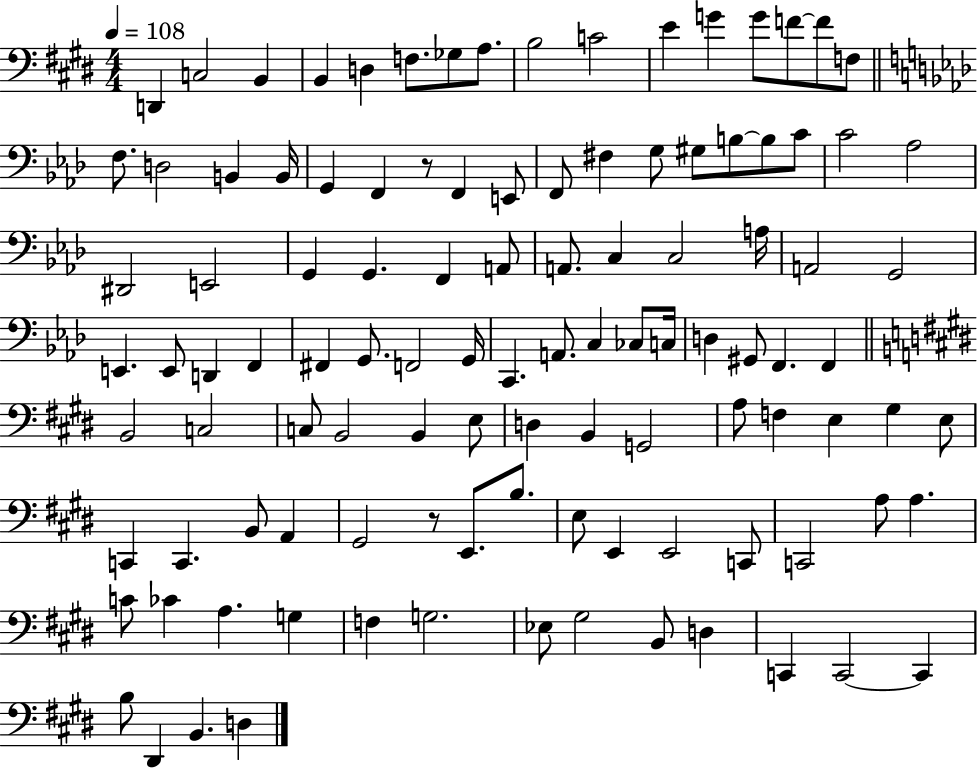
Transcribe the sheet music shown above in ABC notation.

X:1
T:
M:4/4
L:1/8
Q:1/4=108
K:E clef=bass
=D,,2 =C,4 B,,2 | B,,2 =D,2 =F,3/2 _G, A,3/2 | B,4 =C4 | E2 =G2 =G =F- =F =F, ||
K:Ab clef=bass
F,3/2 =D,4 =B,,2 =B,,/2 | G,,2 F,,2 z F,,2 =E,, | F,, ^F,2 G, ^G, =B,- =B, C | C4 A,4 |
^D,,4 =E,,4 | G,,2 G,,3 F,,2 =A,, | =A,,3/2 C,2 C,4 =A,/2 | =A,,4 G,,4 |
=E,,3 =E,, =D,,2 F,,2 | ^F,,2 G,,3/2 =F,,4 G,,/2 | C,,3 =A,,3/2 C,2 _C, =C,/2 | =D,2 ^G,, F,,3 F,,2 ||
K:E clef=bass
B,,4 =C,4 | =C, B,,4 B,,2 E, | =D,2 B,,2 =G,,4 | A, =F,2 E,2 G,2 E, |
=C,,2 =C,,3 B,, A,,2 | G,,4 z E,,3/2 B,3/2 | E, E,,2 E,,4 =C,, | =C,,4 A, A,3 |
=C _C2 A,3 =G,2 | =F,2 =G,6 | _E, G,4 B,, =D,2 | =C,,2 =C,,4- =C,,2 |
B, D,,2 B,,3 =D,2 |]